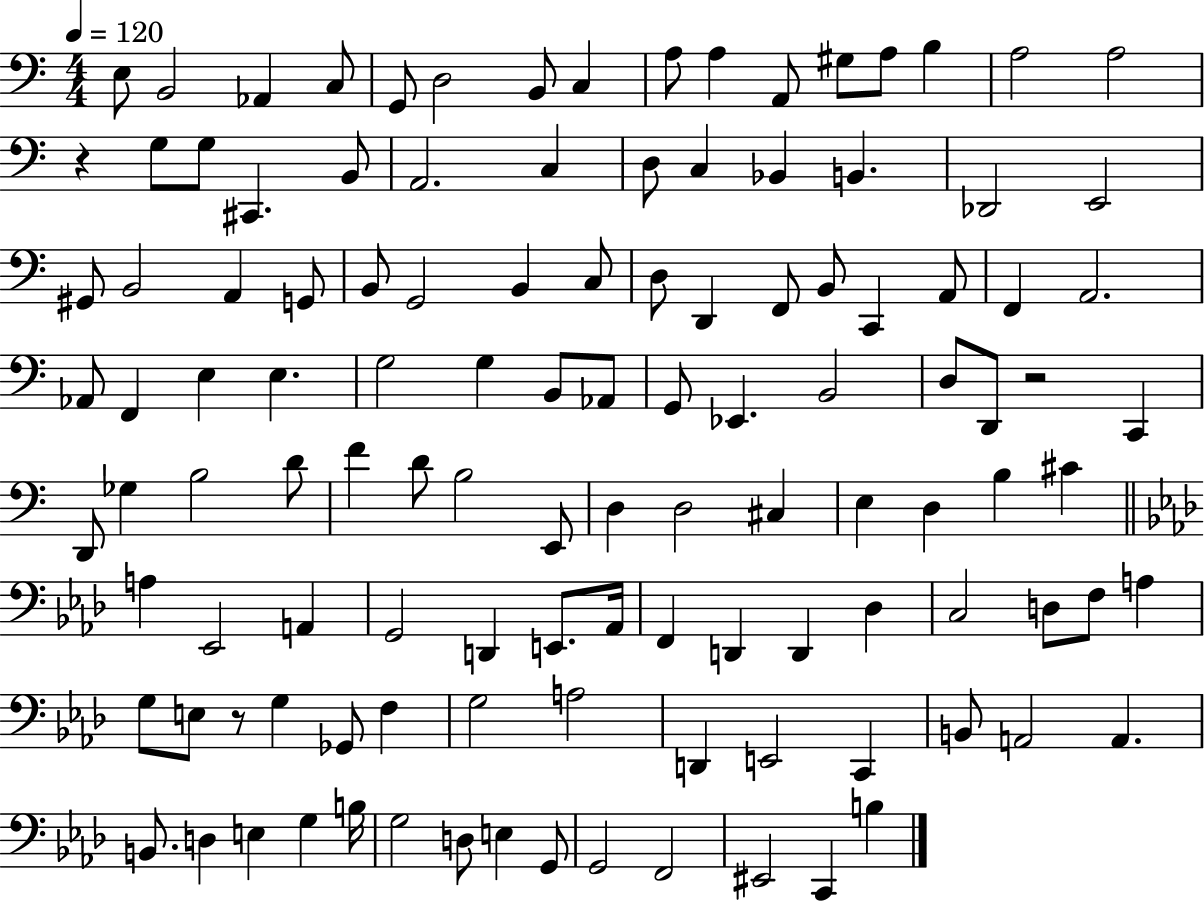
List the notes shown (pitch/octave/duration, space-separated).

E3/e B2/h Ab2/q C3/e G2/e D3/h B2/e C3/q A3/e A3/q A2/e G#3/e A3/e B3/q A3/h A3/h R/q G3/e G3/e C#2/q. B2/e A2/h. C3/q D3/e C3/q Bb2/q B2/q. Db2/h E2/h G#2/e B2/h A2/q G2/e B2/e G2/h B2/q C3/e D3/e D2/q F2/e B2/e C2/q A2/e F2/q A2/h. Ab2/e F2/q E3/q E3/q. G3/h G3/q B2/e Ab2/e G2/e Eb2/q. B2/h D3/e D2/e R/h C2/q D2/e Gb3/q B3/h D4/e F4/q D4/e B3/h E2/e D3/q D3/h C#3/q E3/q D3/q B3/q C#4/q A3/q Eb2/h A2/q G2/h D2/q E2/e. Ab2/s F2/q D2/q D2/q Db3/q C3/h D3/e F3/e A3/q G3/e E3/e R/e G3/q Gb2/e F3/q G3/h A3/h D2/q E2/h C2/q B2/e A2/h A2/q. B2/e. D3/q E3/q G3/q B3/s G3/h D3/e E3/q G2/e G2/h F2/h E#2/h C2/q B3/q